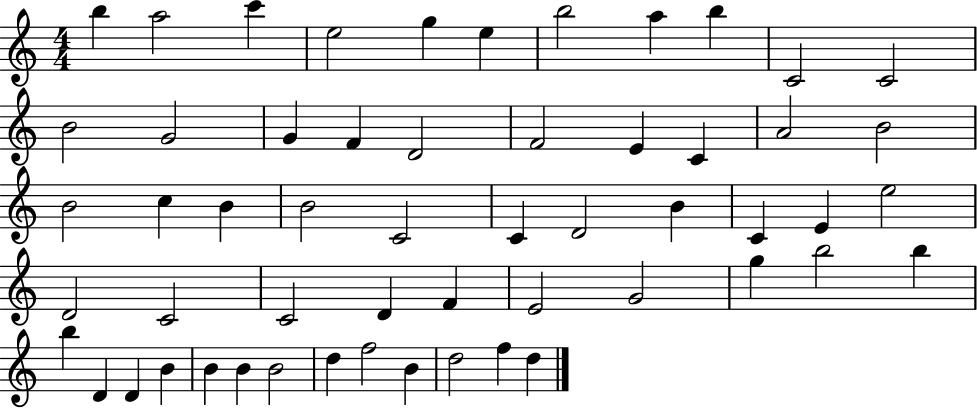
X:1
T:
M:4/4
L:1/8
K:C
b2 a4 c'2 | e4 g2 e2 | b4 a2 b2 | C4 C4 |
B4 G4 | G2 F2 D4 | F4 E2 C2 | A4 B4 |
B4 c2 B2 | B4 C4 | C2 D4 B2 | C2 E2 e4 |
D4 C4 | C4 D2 F2 | E4 G4 | g2 b4 b2 |
b2 D2 D2 B2 | B2 B2 B4 | d2 f4 B2 | d4 f2 d2 |]